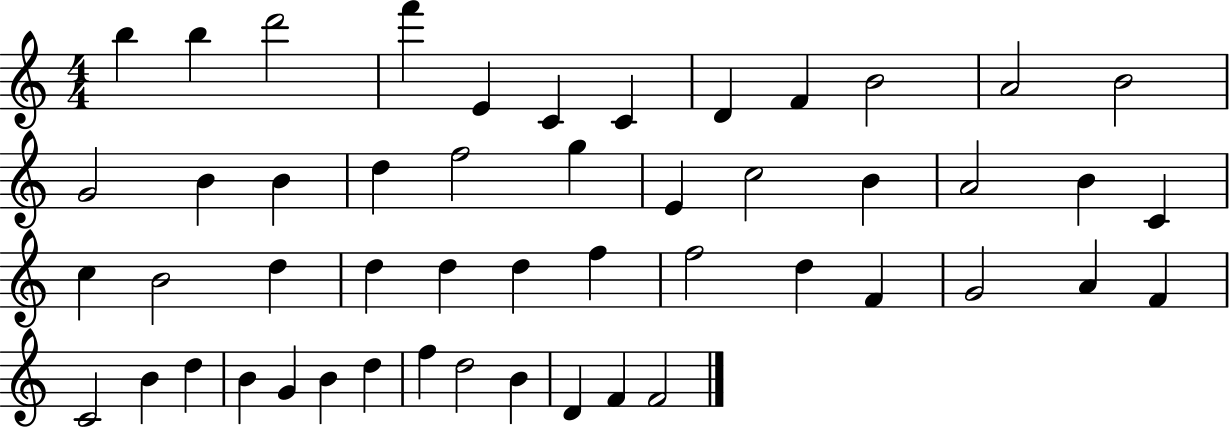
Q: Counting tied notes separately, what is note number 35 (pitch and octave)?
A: G4